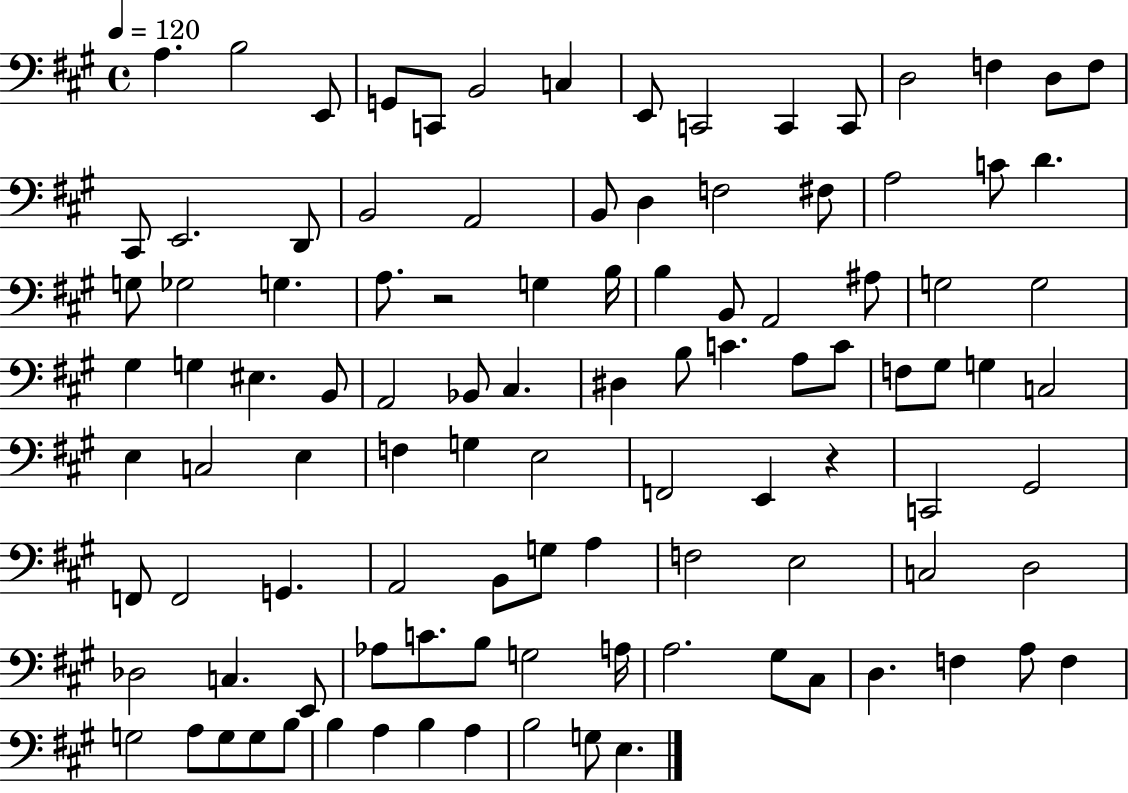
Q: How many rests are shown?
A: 2